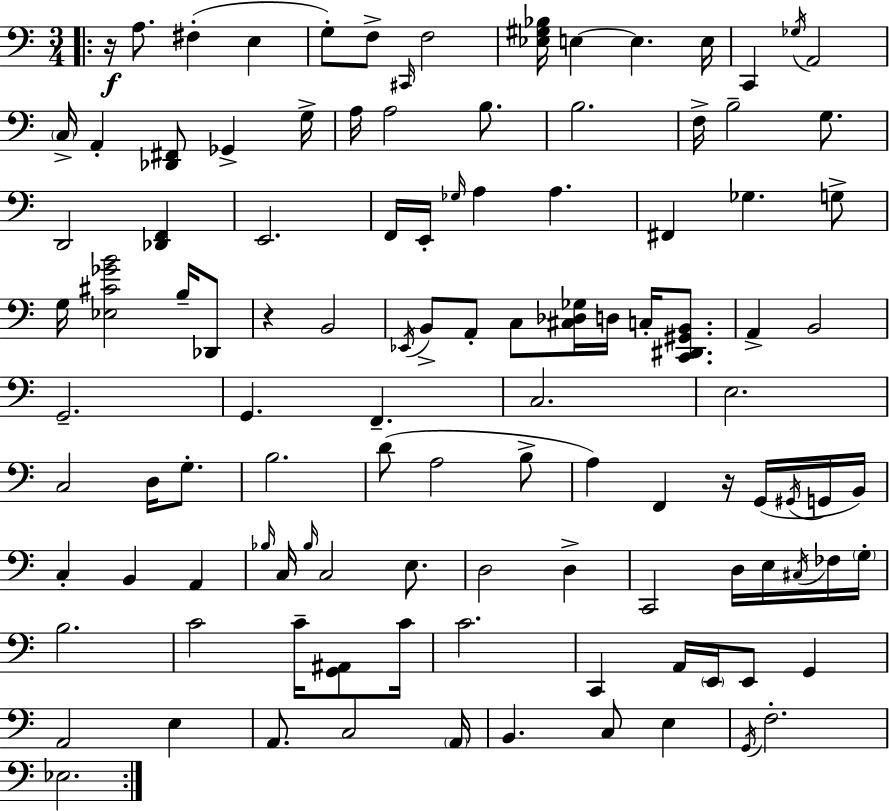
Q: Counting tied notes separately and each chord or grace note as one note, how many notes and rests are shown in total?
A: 111